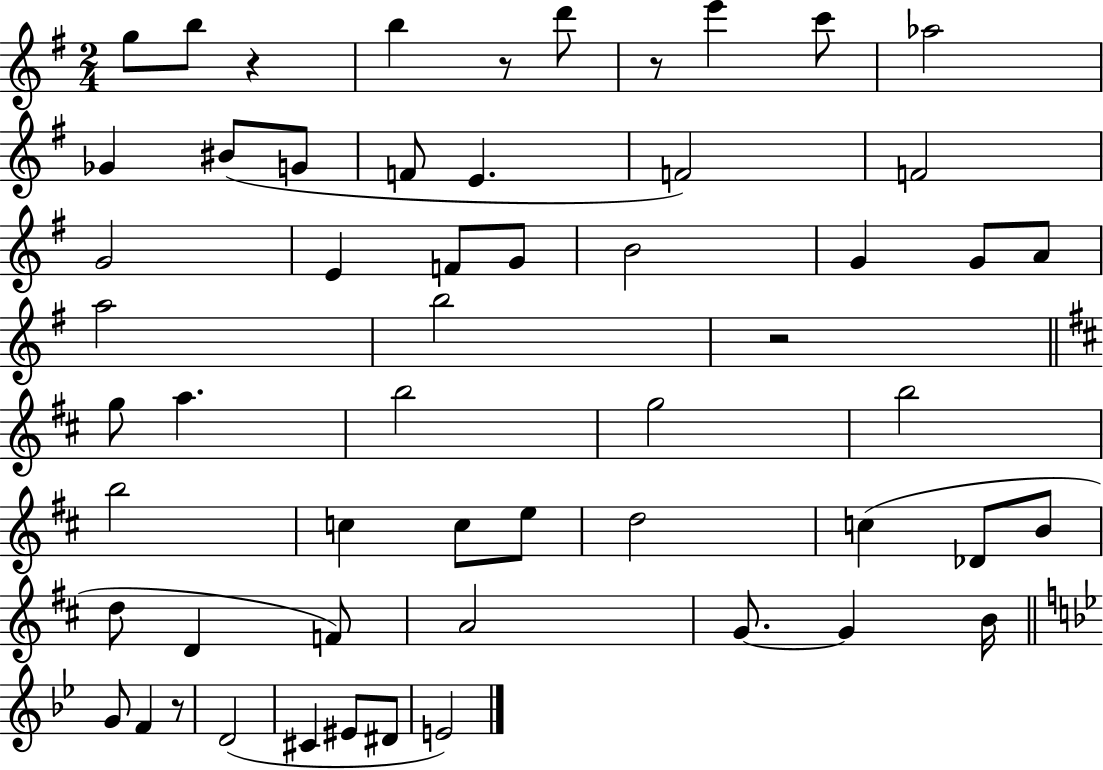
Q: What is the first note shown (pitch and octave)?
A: G5